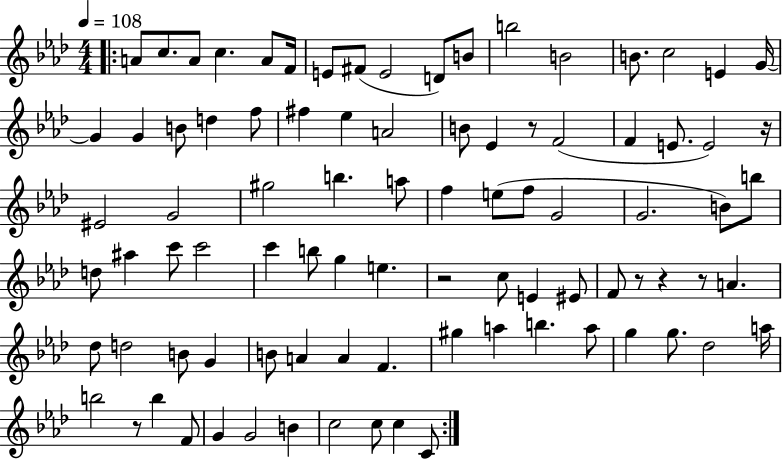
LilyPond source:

{
  \clef treble
  \numericTimeSignature
  \time 4/4
  \key aes \major
  \tempo 4 = 108
  \repeat volta 2 { \bar ".|:" a'8 c''8. a'8 c''4. a'8 f'16 | e'8 fis'8( e'2 d'8) b'8 | b''2 b'2 | b'8. c''2 e'4 g'16~ | \break g'4 g'4 b'8 d''4 f''8 | fis''4 ees''4 a'2 | b'8 ees'4 r8 f'2( | f'4 e'8. e'2) r16 | \break eis'2 g'2 | gis''2 b''4. a''8 | f''4 e''8( f''8 g'2 | g'2. b'8) b''8 | \break d''8 ais''4 c'''8 c'''2 | c'''4 b''8 g''4 e''4. | r2 c''8 e'4 eis'8 | f'8 r8 r4 r8 a'4. | \break des''8 d''2 b'8 g'4 | b'8 a'4 a'4 f'4. | gis''4 a''4 b''4. a''8 | g''4 g''8. des''2 a''16 | \break b''2 r8 b''4 f'8 | g'4 g'2 b'4 | c''2 c''8 c''4 c'8 | }
}